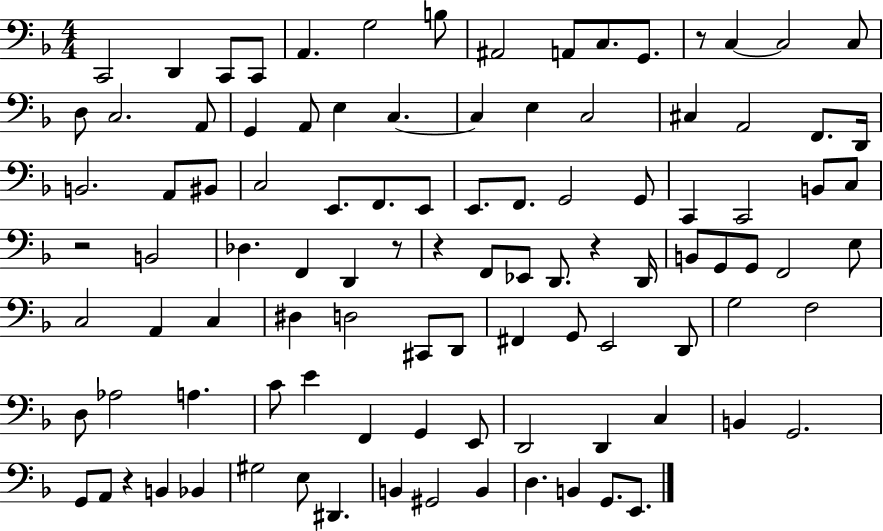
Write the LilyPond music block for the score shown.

{
  \clef bass
  \numericTimeSignature
  \time 4/4
  \key f \major
  c,2 d,4 c,8 c,8 | a,4. g2 b8 | ais,2 a,8 c8. g,8. | r8 c4~ c2 c8 | \break d8 c2. a,8 | g,4 a,8 e4 c4.~ | c4 e4 c2 | cis4 a,2 f,8. d,16 | \break b,2. a,8 bis,8 | c2 e,8. f,8. e,8 | e,8. f,8. g,2 g,8 | c,4 c,2 b,8 c8 | \break r2 b,2 | des4. f,4 d,4 r8 | r4 f,8 ees,8 d,8. r4 d,16 | b,8 g,8 g,8 f,2 e8 | \break c2 a,4 c4 | dis4 d2 cis,8 d,8 | fis,4 g,8 e,2 d,8 | g2 f2 | \break d8 aes2 a4. | c'8 e'4 f,4 g,4 e,8 | d,2 d,4 c4 | b,4 g,2. | \break g,8 a,8 r4 b,4 bes,4 | gis2 e8 dis,4. | b,4 gis,2 b,4 | d4. b,4 g,8. e,8. | \break \bar "|."
}